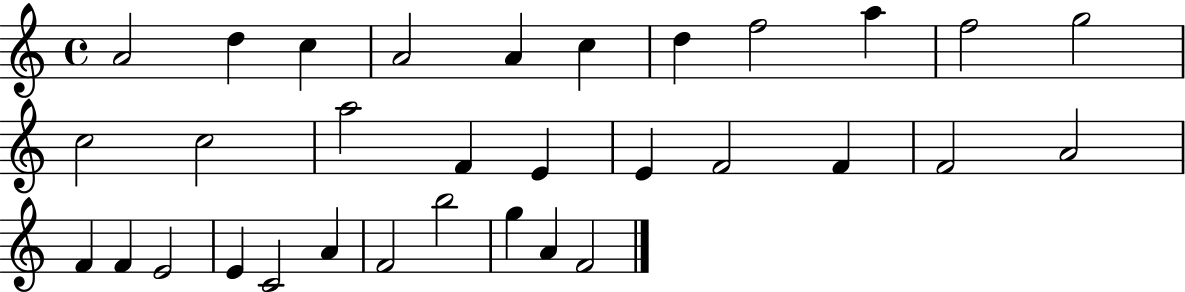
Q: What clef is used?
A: treble